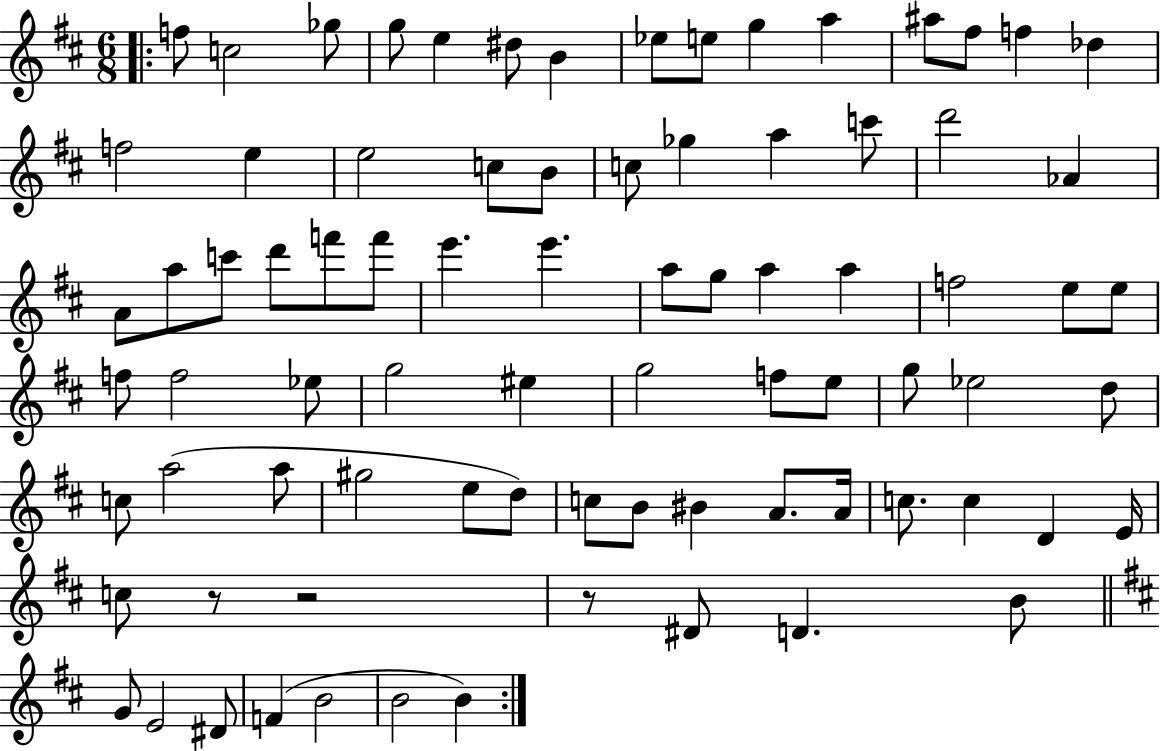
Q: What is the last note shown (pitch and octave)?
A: B4